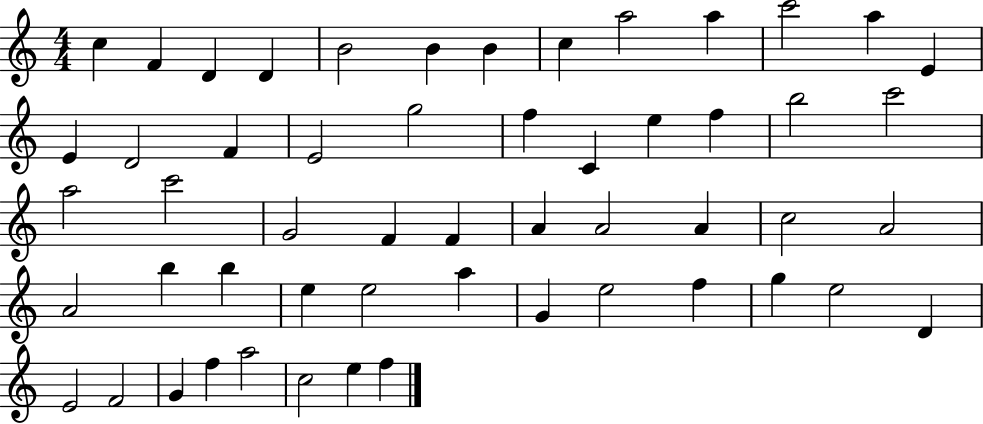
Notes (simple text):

C5/q F4/q D4/q D4/q B4/h B4/q B4/q C5/q A5/h A5/q C6/h A5/q E4/q E4/q D4/h F4/q E4/h G5/h F5/q C4/q E5/q F5/q B5/h C6/h A5/h C6/h G4/h F4/q F4/q A4/q A4/h A4/q C5/h A4/h A4/h B5/q B5/q E5/q E5/h A5/q G4/q E5/h F5/q G5/q E5/h D4/q E4/h F4/h G4/q F5/q A5/h C5/h E5/q F5/q